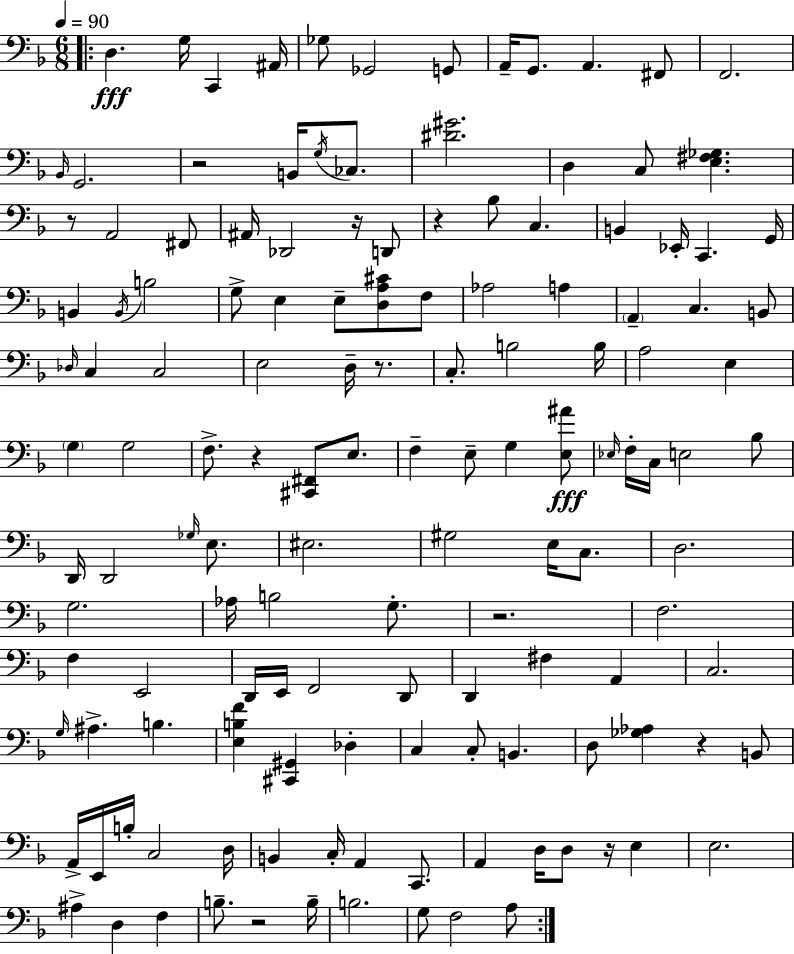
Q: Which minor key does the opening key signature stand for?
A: D minor